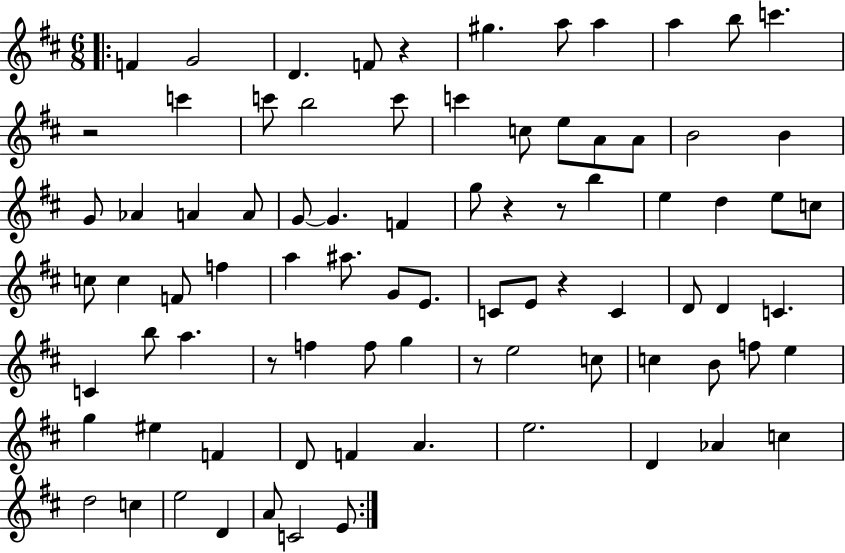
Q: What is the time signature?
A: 6/8